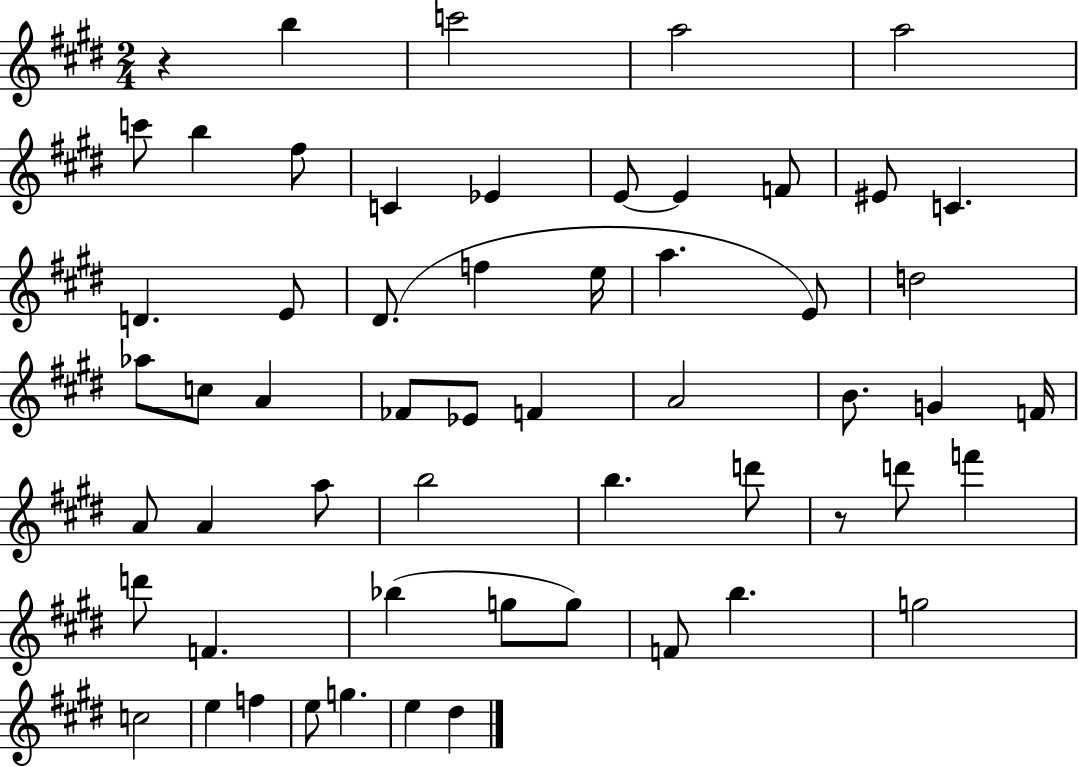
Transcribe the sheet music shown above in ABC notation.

X:1
T:
M:2/4
L:1/8
K:E
z2 b2 | =c'4 | a4 | a4 |
=c' b2 f | =C2 _E2 | E- E2 =F | ^E =C3 |
=D3 E | (D3/2 =f2 e/2 | a3 E) | =d4 |
_a =c =A2 | _F _E =F2 | A4 | B3/2 =G2 =F/2 |
A A2 a | b4 | b3 =d' | z =d' =f'2 |
=d' =F3 | (_b2 =g =g) | =F b3 | =g4 |
=c4 | e2 =f2 | e =g3 | e2 d2 |]